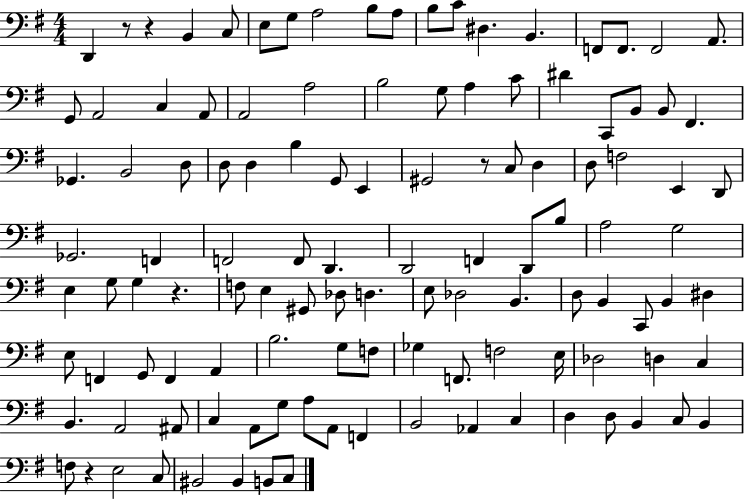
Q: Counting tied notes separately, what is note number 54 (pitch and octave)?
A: D2